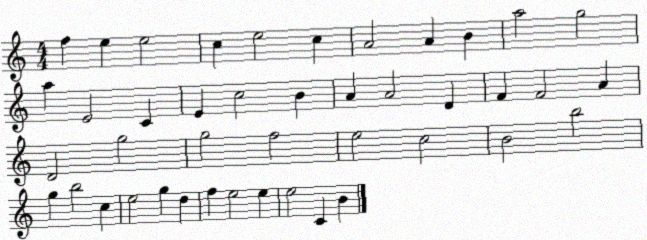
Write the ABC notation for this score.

X:1
T:
M:4/4
L:1/8
K:C
f2 e2 e4 | c2 e4 c2 | A4 A2 B2 | a4 g4 |
a2 E4 C2 | E2 c4 B2 | A2 A4 D2 | F2 F4 A2 |
D4 g4 | g4 f4 | e4 c4 | B4 b4 |
g2 b4 c2 | e4 g2 d2 | f2 e4 e2 | e4 C2 B2 |]